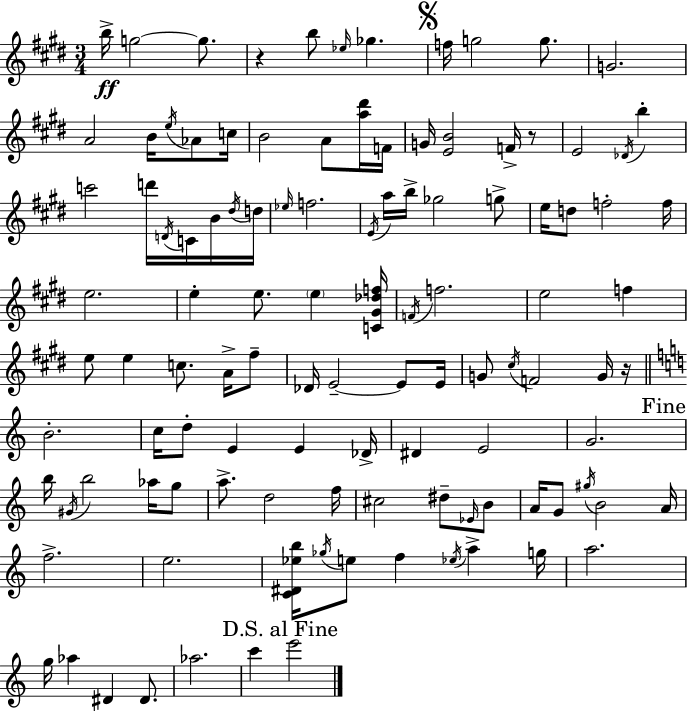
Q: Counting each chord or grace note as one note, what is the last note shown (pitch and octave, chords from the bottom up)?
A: E6